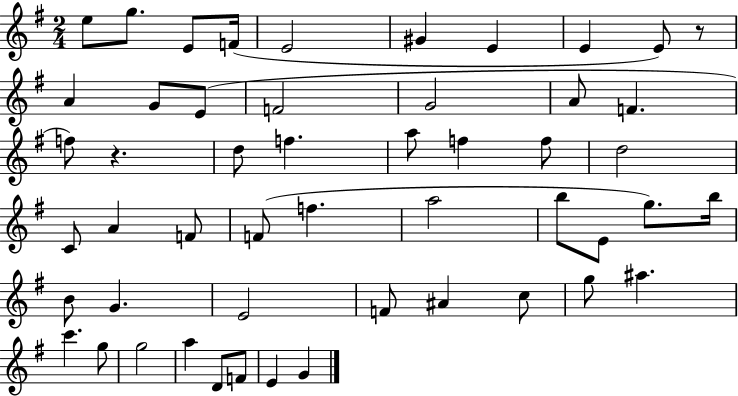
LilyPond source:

{
  \clef treble
  \numericTimeSignature
  \time 2/4
  \key g \major
  e''8 g''8. e'8 f'16( | e'2 | gis'4 e'4 | e'4 e'8) r8 | \break a'4 g'8 e'8( | f'2 | g'2 | a'8 f'4. | \break f''8) r4. | d''8 f''4. | a''8 f''4 f''8 | d''2 | \break c'8 a'4 f'8 | f'8( f''4. | a''2 | b''8 e'8 g''8.) b''16 | \break b'8 g'4. | e'2 | f'8 ais'4 c''8 | g''8 ais''4. | \break c'''4. g''8 | g''2 | a''4 d'8 f'8 | e'4 g'4 | \break \bar "|."
}